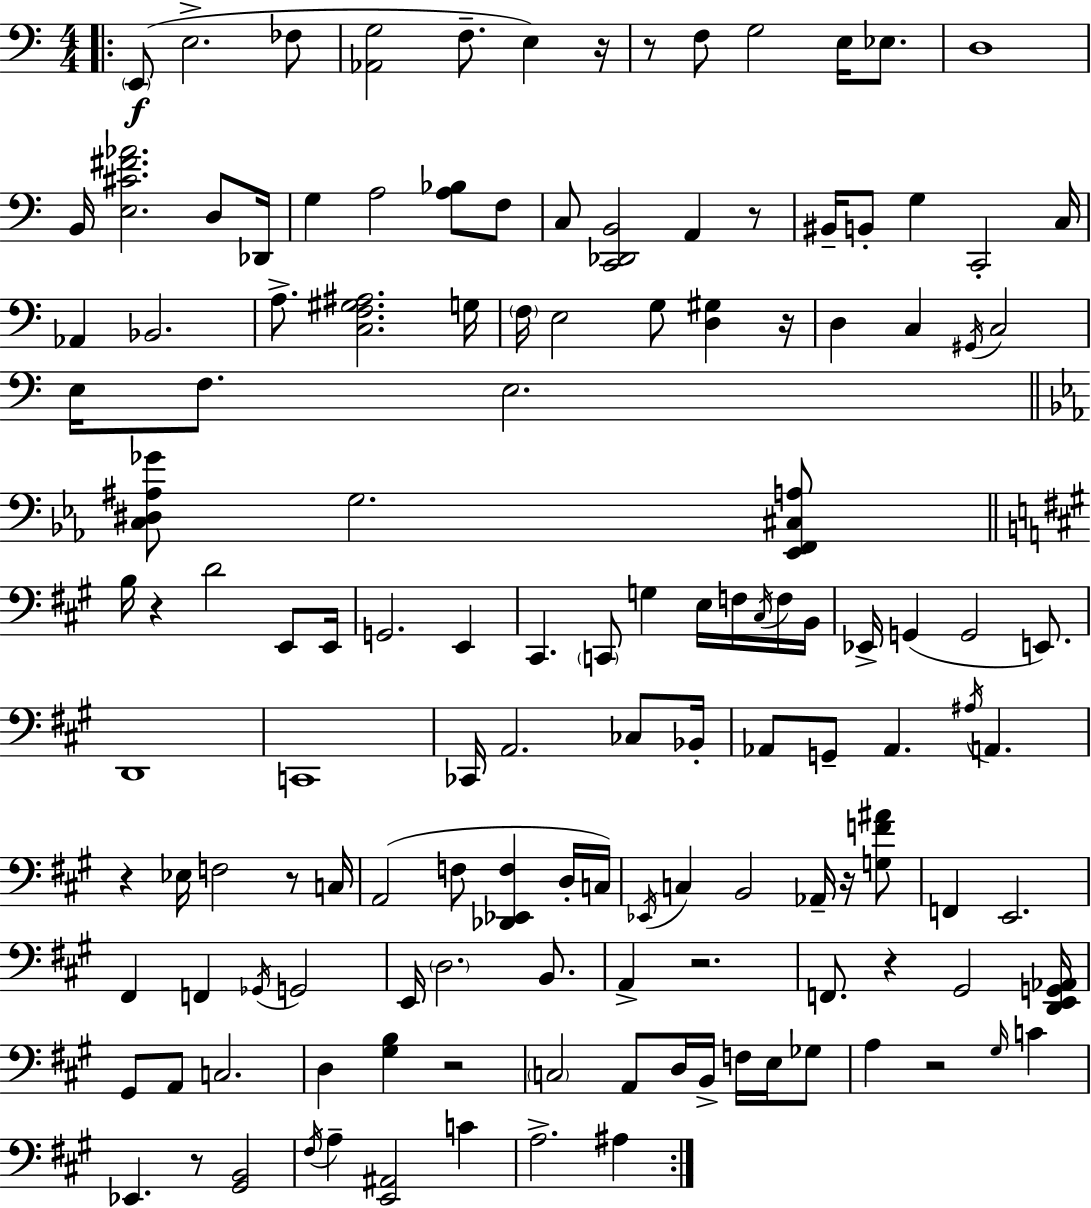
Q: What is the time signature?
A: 4/4